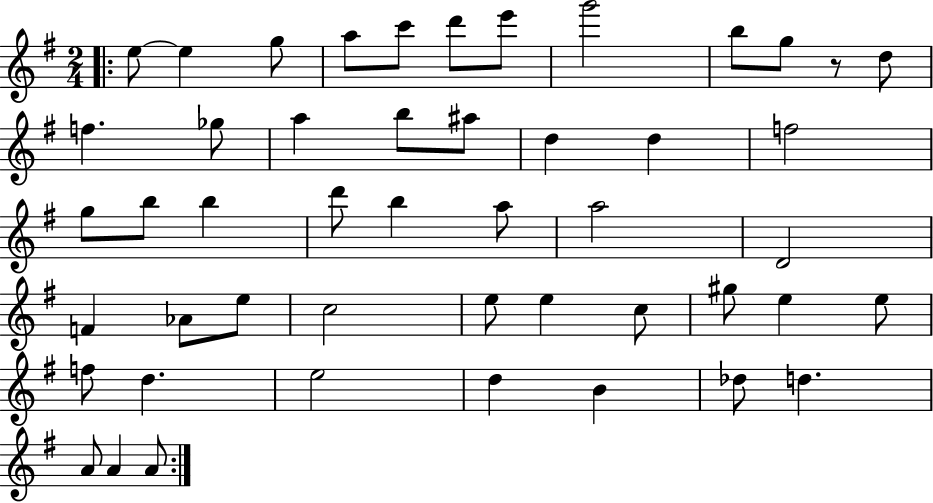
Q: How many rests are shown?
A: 1